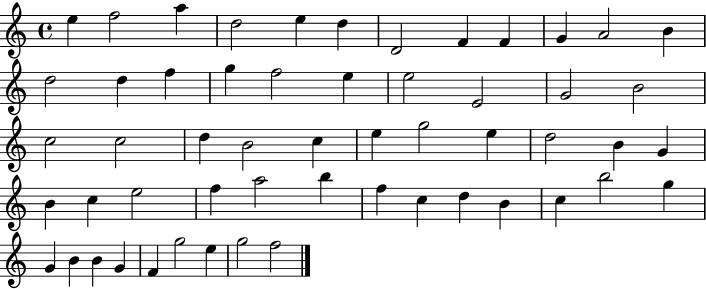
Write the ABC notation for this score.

X:1
T:
M:C
L:1/8
K:C
e2 f4 a2 | d4 e2 d2 | D4 F2 F2 | G2 A4 B2 |
d4 d2 f2 | g2 f4 e2 | e4 E4 | G4 B4 |
c4 c4 | d2 B4 c2 | e2 g4 e2 | d4 B2 G2 |
B2 c2 e4 | f2 a4 b2 | f2 c2 d2 B2 | c2 b4 g2 |
G2 B2 B2 G2 | F2 g4 e2 | g4 f4 |]